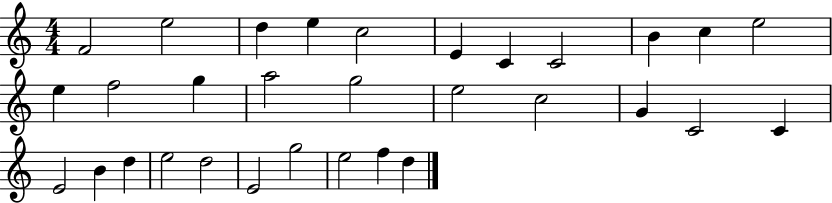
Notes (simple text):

F4/h E5/h D5/q E5/q C5/h E4/q C4/q C4/h B4/q C5/q E5/h E5/q F5/h G5/q A5/h G5/h E5/h C5/h G4/q C4/h C4/q E4/h B4/q D5/q E5/h D5/h E4/h G5/h E5/h F5/q D5/q